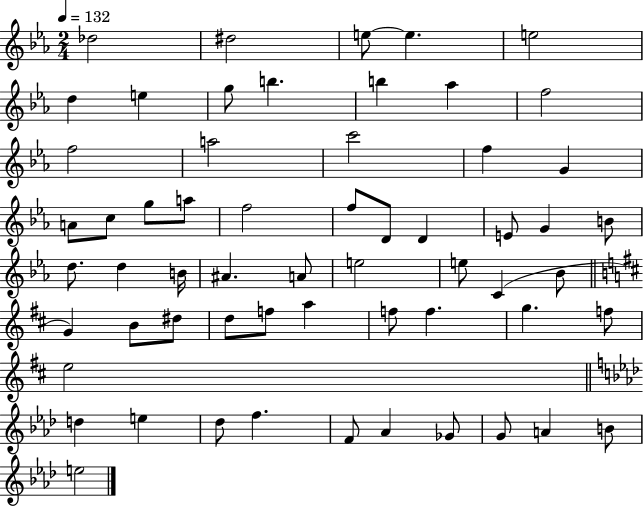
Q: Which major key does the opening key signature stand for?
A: Eb major